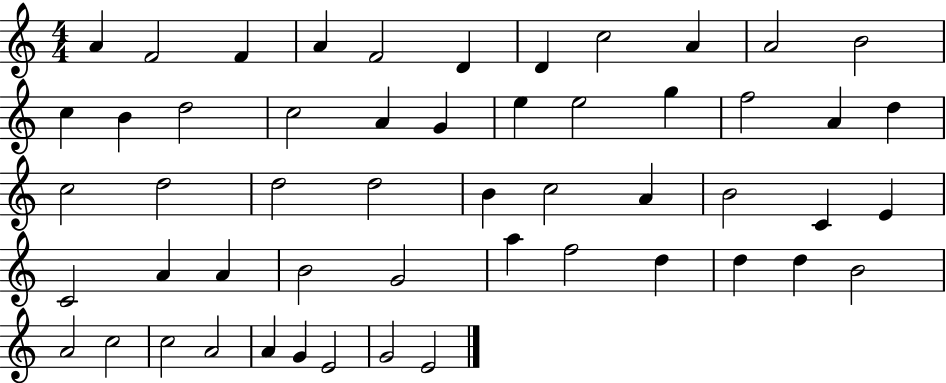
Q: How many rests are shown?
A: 0